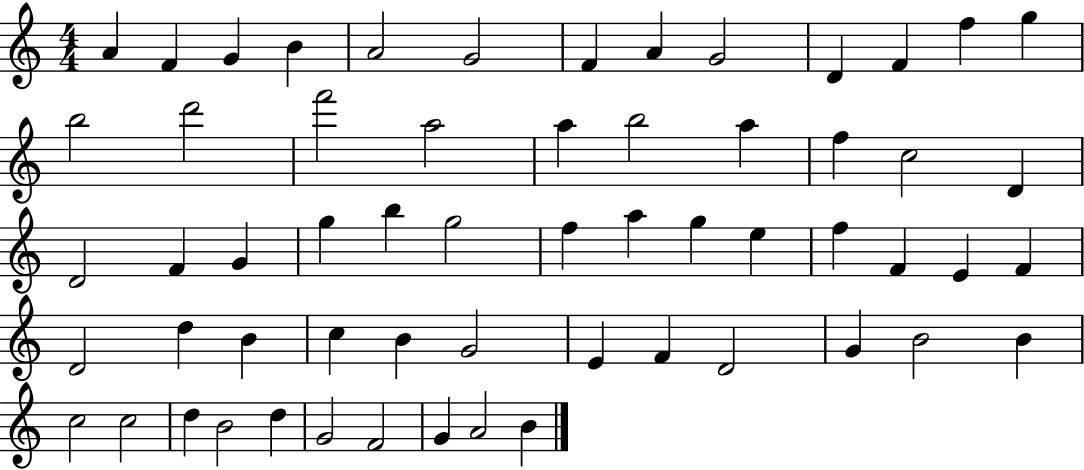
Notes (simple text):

A4/q F4/q G4/q B4/q A4/h G4/h F4/q A4/q G4/h D4/q F4/q F5/q G5/q B5/h D6/h F6/h A5/h A5/q B5/h A5/q F5/q C5/h D4/q D4/h F4/q G4/q G5/q B5/q G5/h F5/q A5/q G5/q E5/q F5/q F4/q E4/q F4/q D4/h D5/q B4/q C5/q B4/q G4/h E4/q F4/q D4/h G4/q B4/h B4/q C5/h C5/h D5/q B4/h D5/q G4/h F4/h G4/q A4/h B4/q